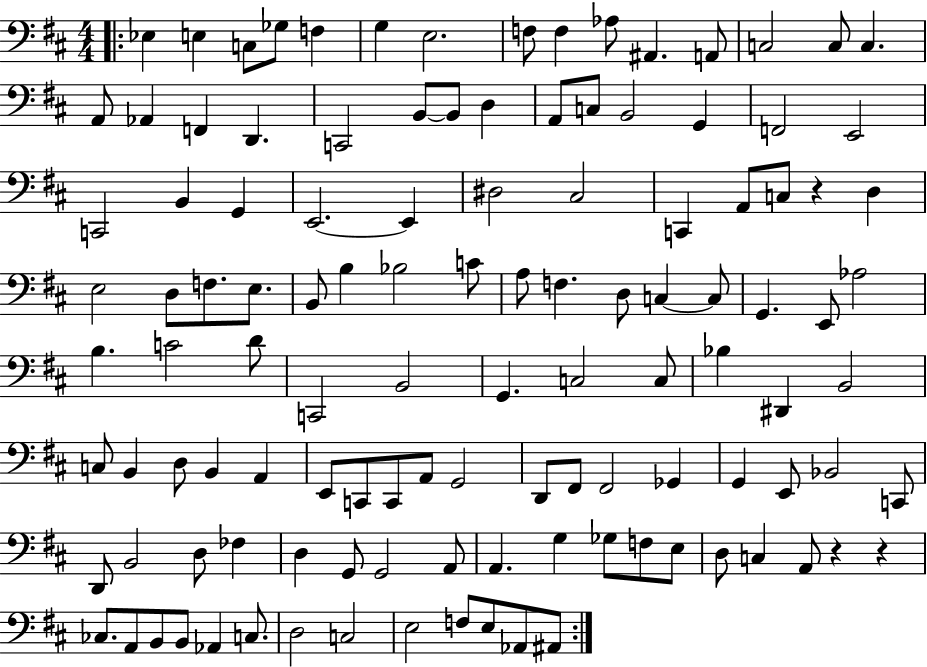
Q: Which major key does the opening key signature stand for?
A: D major